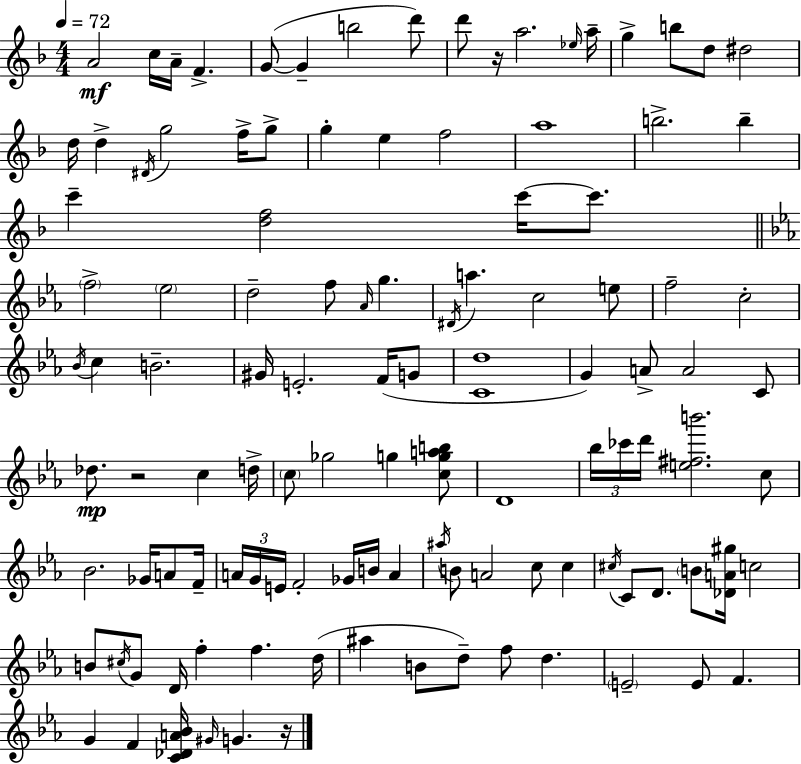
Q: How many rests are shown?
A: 3